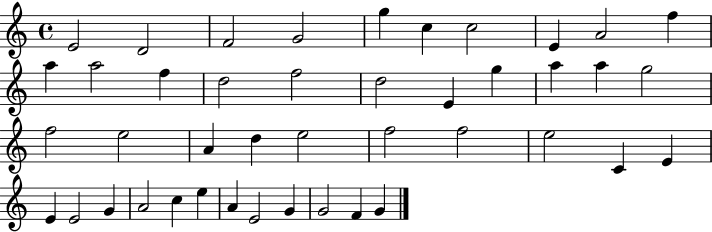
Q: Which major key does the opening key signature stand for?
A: C major